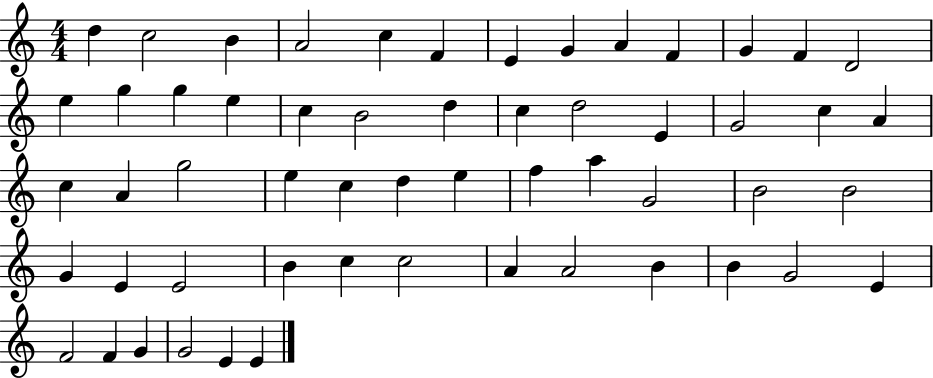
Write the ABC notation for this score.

X:1
T:
M:4/4
L:1/8
K:C
d2 c4 B2 | A4 c2 F2 | E2 G2 A2 F2 | G2 F2 D4 |
e2 g2 g2 e2 | c2 B4 d2 | c2 d4 E2 | G4 c2 A2 |
c2 A2 g4 | e2 c2 d2 e2 | f2 a2 G4 | B4 B4 |
G2 E2 E4 | B2 c2 c4 | A2 A4 B2 | B2 G4 E2 |
F4 F2 G2 | G4 E2 E2 |]